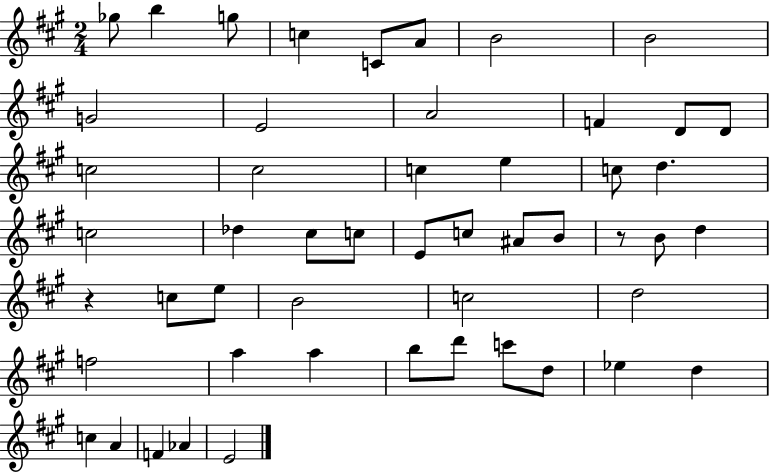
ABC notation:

X:1
T:
M:2/4
L:1/8
K:A
_g b2 =g | =c2 =C A | B4 | B4 |
=G4 | E4 | A4 | =F2 D D |
=c4 | c4 | =c2 e2 | =c d3 |
=c4 | _d2 c =c | E =c ^A B | z B d2 |
z2 =c e | B4 | =c4 | d4 |
=f4 | a2 a2 | b d' =c' d | _e2 d2 |
=c2 A2 | =F2 _A2 | E4 |]